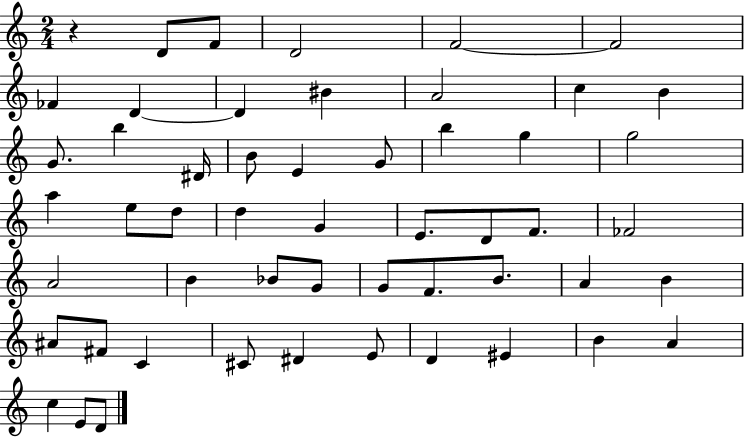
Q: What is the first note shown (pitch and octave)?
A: D4